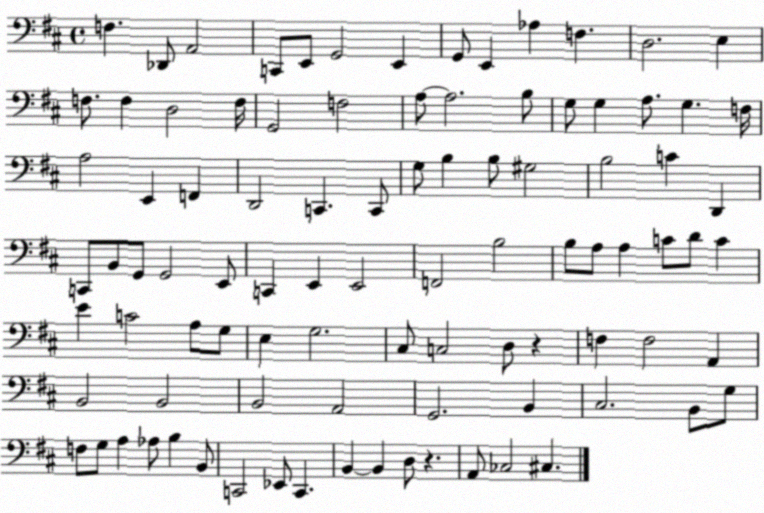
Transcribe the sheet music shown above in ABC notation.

X:1
T:
M:C
L:1/8
K:D clef=bass
=F,3 _D,, A,,4 | =C,, E,, G,,4 E,,2 | G,, E,,2 _A,2 =F,3 | D,6 E,2 |
=F,3/2 =F,2 D,4 =F,/2 | G,,4 =F,4 | A,- A,6 B, | G, G,2 A,3/2 G,3 =F,/2 |
A,4 E,,2 =F,,2 | D,,4 =C,,3 =C,, | G, B,2 B, ^G,4 | B,4 =C2 D,,2 |
=C,, B,, G,, G,,4 E,, | =C,,2 E,,2 E,,4 | =F,,4 B,4 | B, A, A,2 =C D =C2 |
E2 =C4 A, G, | E,2 G,6 | C, =C,4 D, z2 | =F,2 =F,4 A,,2 |
B,,4 B,,4 | B,,4 A,,4 | G,,6 B,,2 | C,6 B,, G, |
=F, G, A,2 _A, B,2 B,, | =C,,4 _E,, =C,,3 | B,,2- B,,2 D, z3 | A,, _C,4 ^C,3 |]